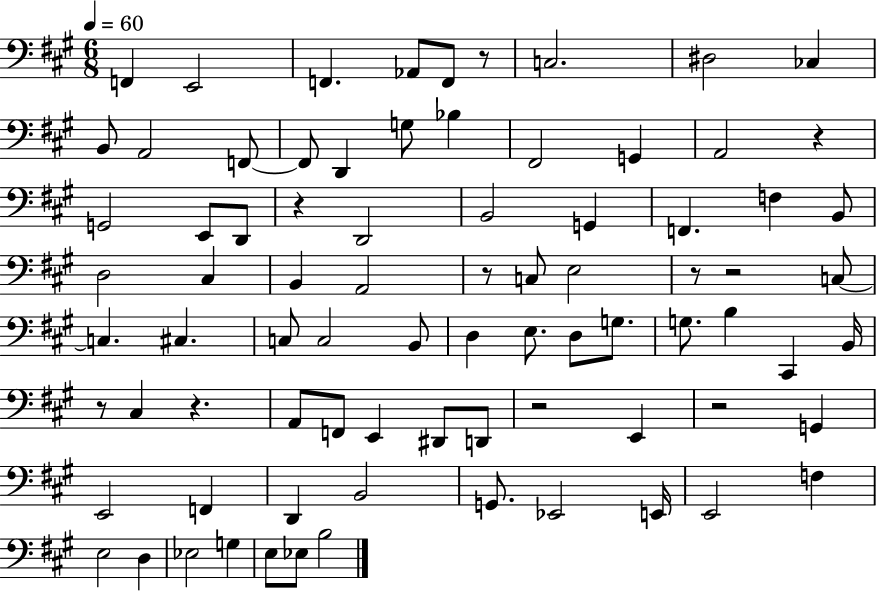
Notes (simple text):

F2/q E2/h F2/q. Ab2/e F2/e R/e C3/h. D#3/h Cb3/q B2/e A2/h F2/e F2/e D2/q G3/e Bb3/q F#2/h G2/q A2/h R/q G2/h E2/e D2/e R/q D2/h B2/h G2/q F2/q. F3/q B2/e D3/h C#3/q B2/q A2/h R/e C3/e E3/h R/e R/h C3/e C3/q. C#3/q. C3/e C3/h B2/e D3/q E3/e. D3/e G3/e. G3/e. B3/q C#2/q B2/s R/e C#3/q R/q. A2/e F2/e E2/q D#2/e D2/e R/h E2/q R/h G2/q E2/h F2/q D2/q B2/h G2/e. Eb2/h E2/s E2/h F3/q E3/h D3/q Eb3/h G3/q E3/e Eb3/e B3/h